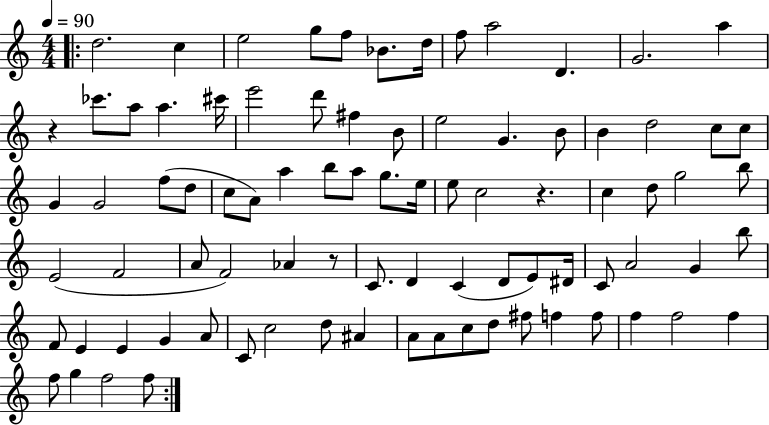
X:1
T:
M:4/4
L:1/8
Q:1/4=90
K:C
|: d6 c2 | e4 g f _B3/2 d/2 | f a4 D3 | G6 a2 |
z2 _c'3/2 a a3 ^c'/2 | e'4 d' ^f2 B | e4 G3 B | B2 d4 c c |
G2 G4 (f d | c A) a2 b a g3/2 e/2 | e c4 z3 | c2 d g4 b |
(E4 F4 | A F4) _A2 z | C3/2 D2 (C2 D E) ^D/2 | C A4 G2 b |
F E2 E2 G2 A | C c4 d ^A2 | A A c d ^f =f2 =f | f2 f4 f2 |
f g2 f4 f :|